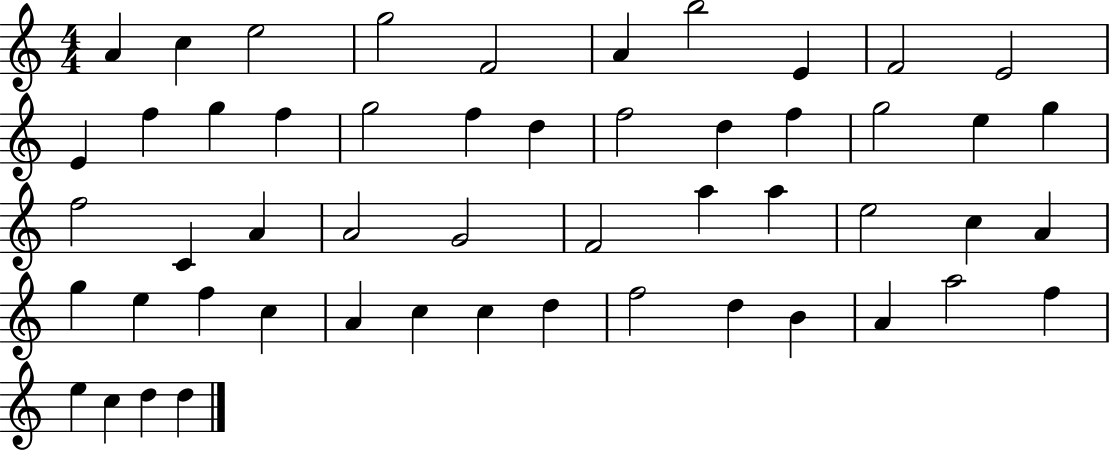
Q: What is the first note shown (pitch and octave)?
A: A4